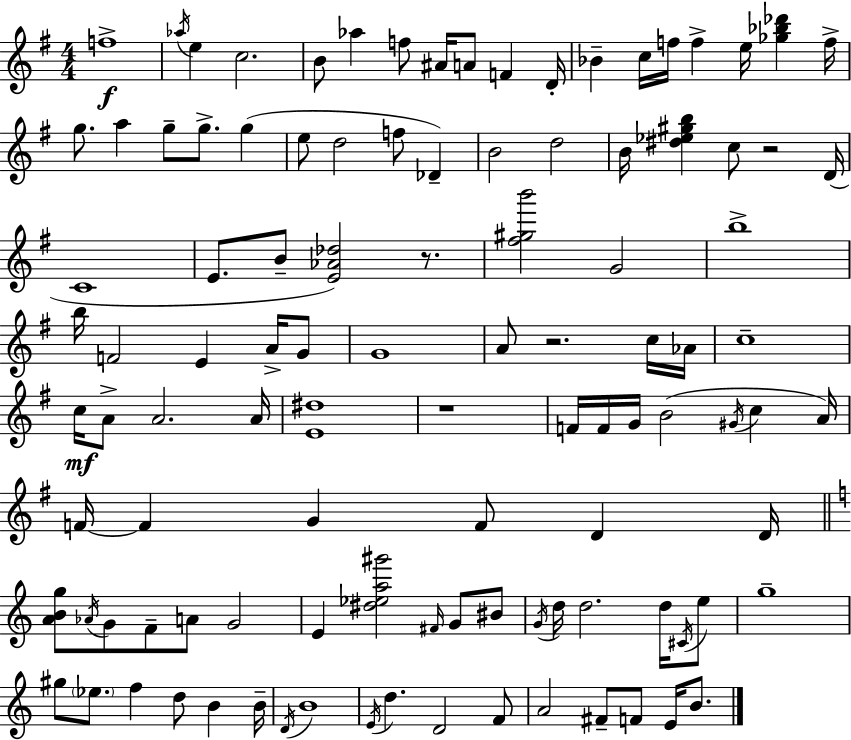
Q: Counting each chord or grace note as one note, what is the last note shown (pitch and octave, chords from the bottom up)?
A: B4